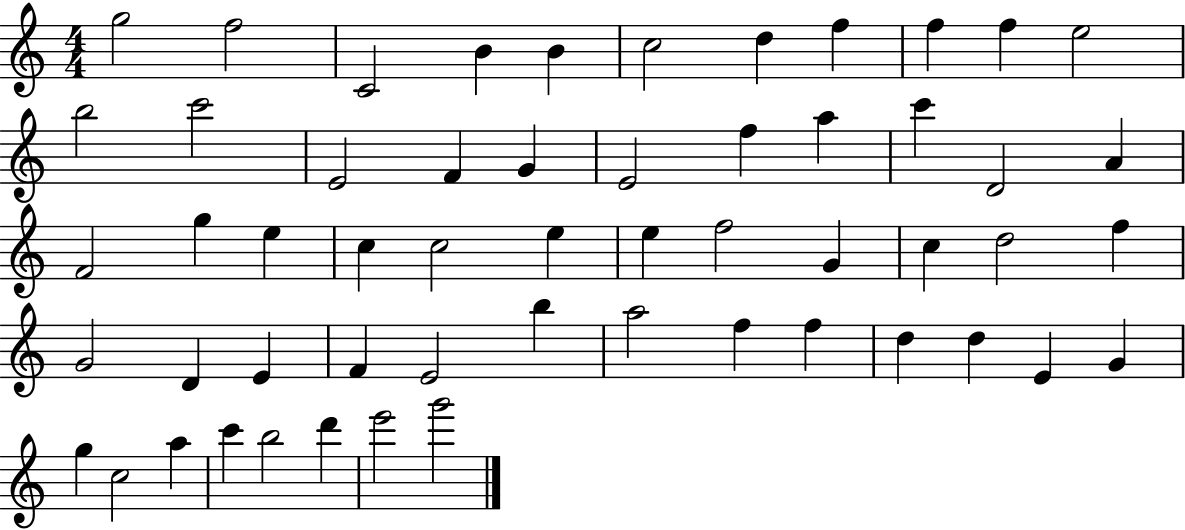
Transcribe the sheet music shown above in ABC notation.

X:1
T:
M:4/4
L:1/8
K:C
g4 f4 | C4 B2 B2 | c4 d2 f2 | f2 f2 e4 |
b4 c'4 | E4 F2 G2 | E4 f2 a2 | c'2 D4 A2 |
F4 g2 e2 | c2 c4 e2 | e2 f4 G2 | c2 d4 f2 |
G4 D2 E2 | F2 E4 b2 | a4 f2 f2 | d2 d2 E2 G2 |
g2 c4 a2 | c'2 b4 d'2 | e'4 g'4 |]